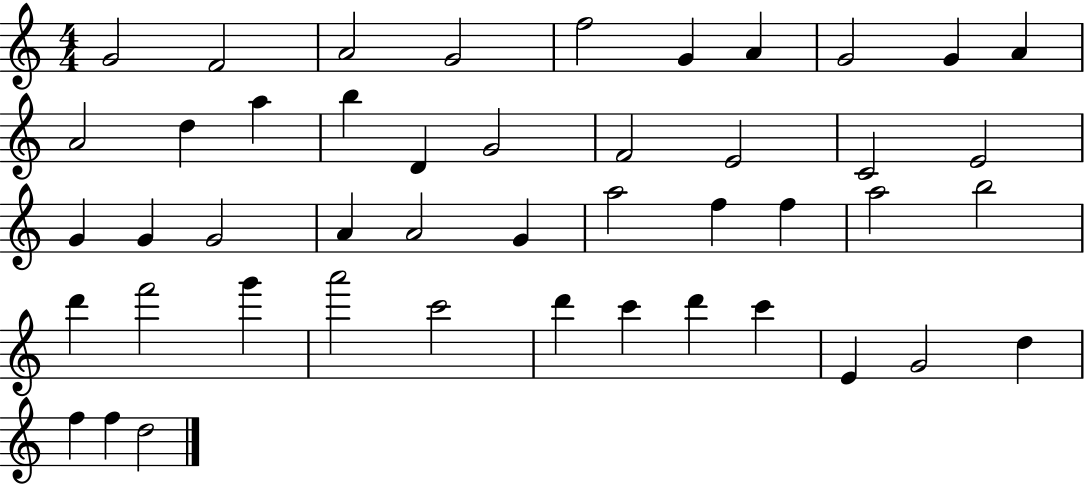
X:1
T:
M:4/4
L:1/8
K:C
G4 F4 | A4 G4 | f4 G2 A2 | G4 G2 A2 |
A4 d2 a2 | b2 D2 G4 | F4 E4 | C4 E4 |
G2 G2 G4 | A2 A4 G2 | a4 f2 f2 | a4 b4 |
d'2 f'4 g'2 | a'4 c'4 | d'2 c'2 d'2 c'2 | E2 G4 d2 |
f2 f2 d4 |]